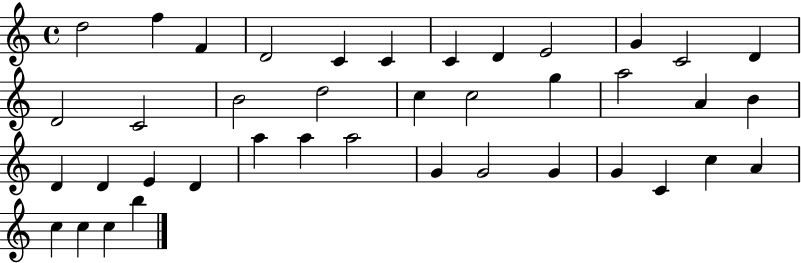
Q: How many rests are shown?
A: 0